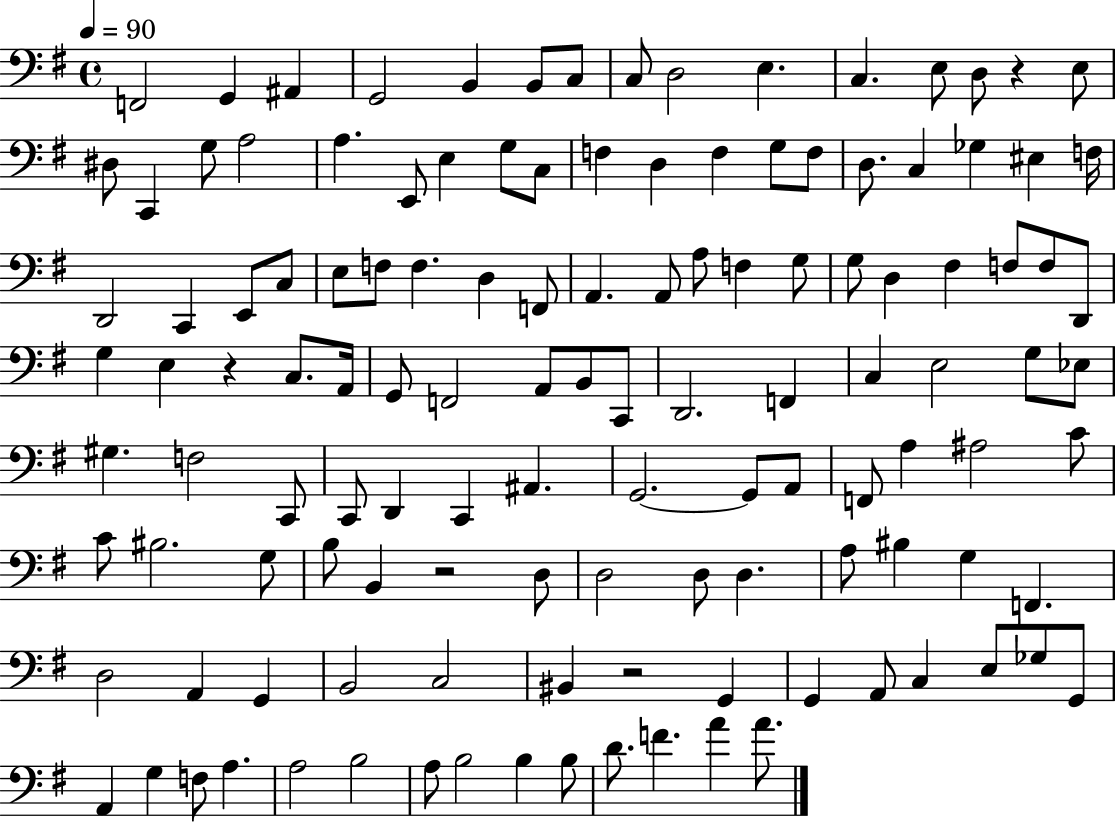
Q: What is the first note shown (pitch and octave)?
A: F2